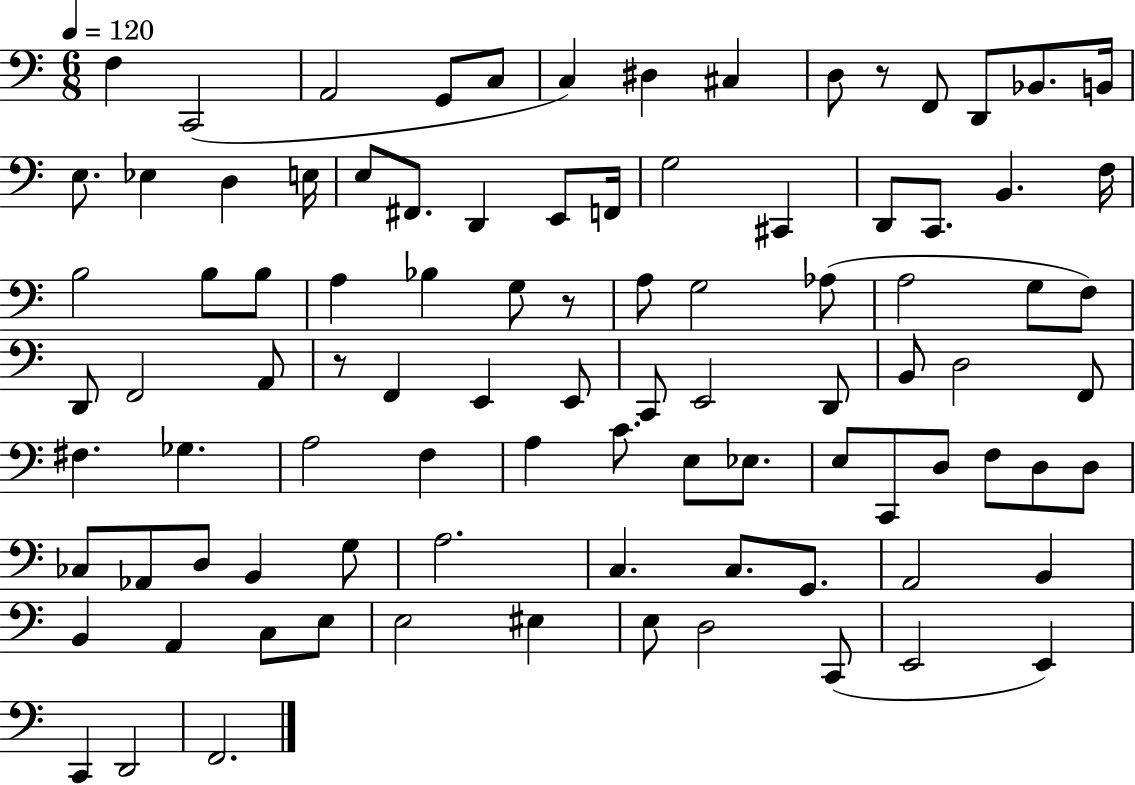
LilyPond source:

{
  \clef bass
  \numericTimeSignature
  \time 6/8
  \key c \major
  \tempo 4 = 120
  f4 c,2( | a,2 g,8 c8 | c4) dis4 cis4 | d8 r8 f,8 d,8 bes,8. b,16 | \break e8. ees4 d4 e16 | e8 fis,8. d,4 e,8 f,16 | g2 cis,4 | d,8 c,8. b,4. f16 | \break b2 b8 b8 | a4 bes4 g8 r8 | a8 g2 aes8( | a2 g8 f8) | \break d,8 f,2 a,8 | r8 f,4 e,4 e,8 | c,8 e,2 d,8 | b,8 d2 f,8 | \break fis4. ges4. | a2 f4 | a4 c'8. e8 ees8. | e8 c,8 d8 f8 d8 d8 | \break ces8 aes,8 d8 b,4 g8 | a2. | c4. c8. g,8. | a,2 b,4 | \break b,4 a,4 c8 e8 | e2 eis4 | e8 d2 c,8( | e,2 e,4) | \break c,4 d,2 | f,2. | \bar "|."
}